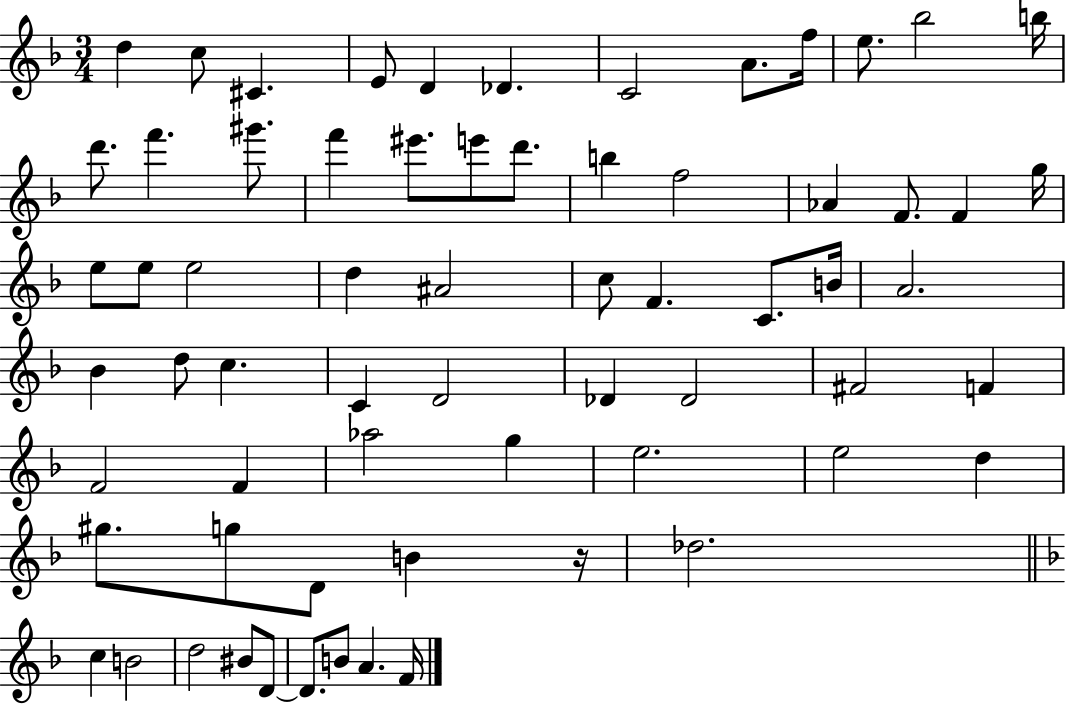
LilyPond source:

{
  \clef treble
  \numericTimeSignature
  \time 3/4
  \key f \major
  d''4 c''8 cis'4. | e'8 d'4 des'4. | c'2 a'8. f''16 | e''8. bes''2 b''16 | \break d'''8. f'''4. gis'''8. | f'''4 eis'''8. e'''8 d'''8. | b''4 f''2 | aes'4 f'8. f'4 g''16 | \break e''8 e''8 e''2 | d''4 ais'2 | c''8 f'4. c'8. b'16 | a'2. | \break bes'4 d''8 c''4. | c'4 d'2 | des'4 des'2 | fis'2 f'4 | \break f'2 f'4 | aes''2 g''4 | e''2. | e''2 d''4 | \break gis''8. g''8 d'8 b'4 r16 | des''2. | \bar "||" \break \key f \major c''4 b'2 | d''2 bis'8 d'8~ | d'8. b'8 a'4. f'16 | \bar "|."
}